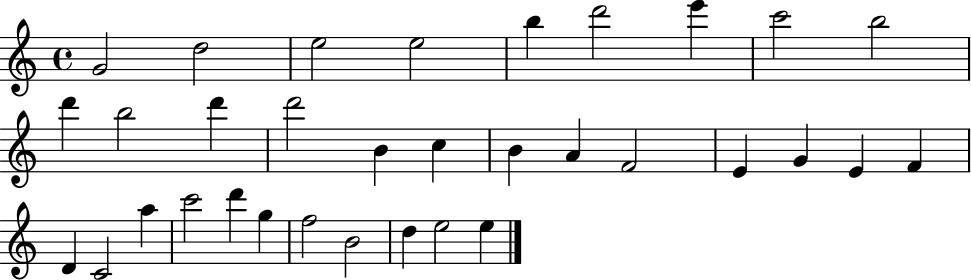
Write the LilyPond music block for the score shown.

{
  \clef treble
  \time 4/4
  \defaultTimeSignature
  \key c \major
  g'2 d''2 | e''2 e''2 | b''4 d'''2 e'''4 | c'''2 b''2 | \break d'''4 b''2 d'''4 | d'''2 b'4 c''4 | b'4 a'4 f'2 | e'4 g'4 e'4 f'4 | \break d'4 c'2 a''4 | c'''2 d'''4 g''4 | f''2 b'2 | d''4 e''2 e''4 | \break \bar "|."
}